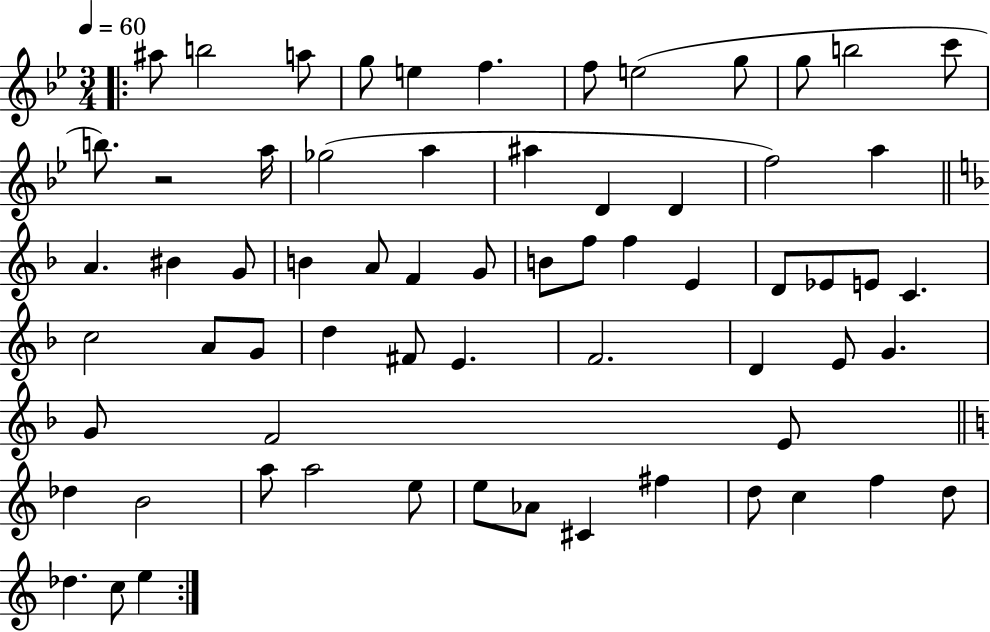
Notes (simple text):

A#5/e B5/h A5/e G5/e E5/q F5/q. F5/e E5/h G5/e G5/e B5/h C6/e B5/e. R/h A5/s Gb5/h A5/q A#5/q D4/q D4/q F5/h A5/q A4/q. B#4/q G4/e B4/q A4/e F4/q G4/e B4/e F5/e F5/q E4/q D4/e Eb4/e E4/e C4/q. C5/h A4/e G4/e D5/q F#4/e E4/q. F4/h. D4/q E4/e G4/q. G4/e F4/h E4/e Db5/q B4/h A5/e A5/h E5/e E5/e Ab4/e C#4/q F#5/q D5/e C5/q F5/q D5/e Db5/q. C5/e E5/q